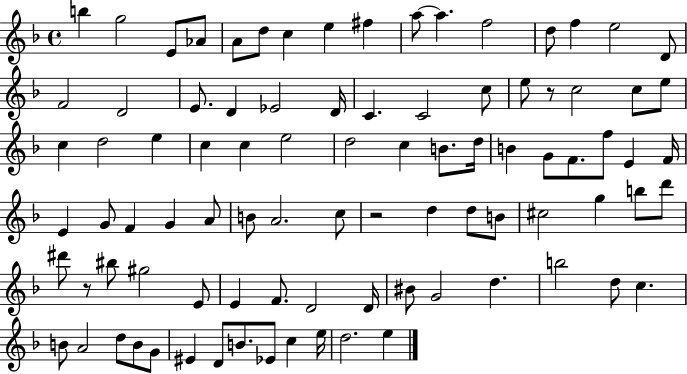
{
  \clef treble
  \time 4/4
  \defaultTimeSignature
  \key f \major
  b''4 g''2 e'8 aes'8 | a'8 d''8 c''4 e''4 fis''4 | a''8~ a''4. f''2 | d''8 f''4 e''2 d'8 | \break f'2 d'2 | e'8. d'4 ees'2 d'16 | c'4. c'2 c''8 | e''8 r8 c''2 c''8 e''8 | \break c''4 d''2 e''4 | c''4 c''4 e''2 | d''2 c''4 b'8. d''16 | b'4 g'8 f'8. f''8 e'4 f'16 | \break e'4 g'8 f'4 g'4 a'8 | b'8 a'2. c''8 | r2 d''4 d''8 b'8 | cis''2 g''4 b''8 d'''8 | \break dis'''8 r8 bis''8 gis''2 e'8 | e'4 f'8. d'2 d'16 | bis'8 g'2 d''4. | b''2 d''8 c''4. | \break b'8 a'2 d''8 b'8 g'8 | eis'4 d'8 b'8. ees'8 c''4 e''16 | d''2. e''4 | \bar "|."
}